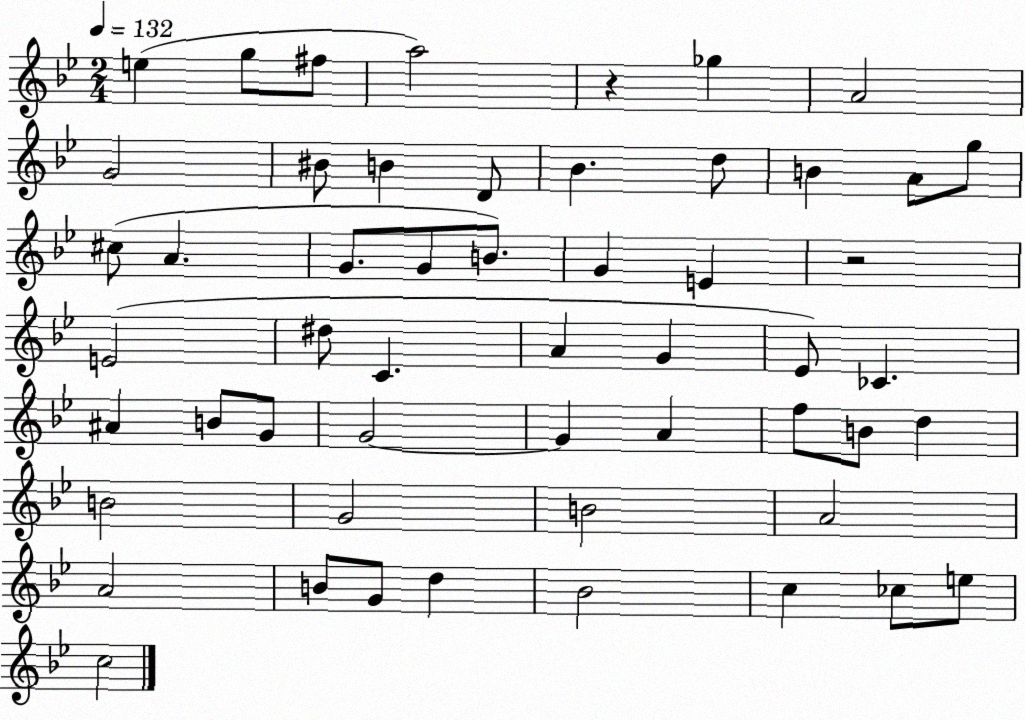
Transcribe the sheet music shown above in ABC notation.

X:1
T:
M:2/4
L:1/8
Q:1/4=132
K:Bb
(=e2 g ^f | a4) | z2 _g2 | A4 |
G4 | ^B =B2 D | B3 d | =B2 A g |
(^c A3 | G3/2 G =B3/2) | G2 =E2 | z4 |
(=E4 | ^d C3 | A2 G2 | E) _C3 |
^A2 =B G | G4- | G2 A2 | f =B d2 |
=B4 | G4 | =B4 | A4 |
A4 | =B G d2 | B4 | c2 _c =e |
c4 |]